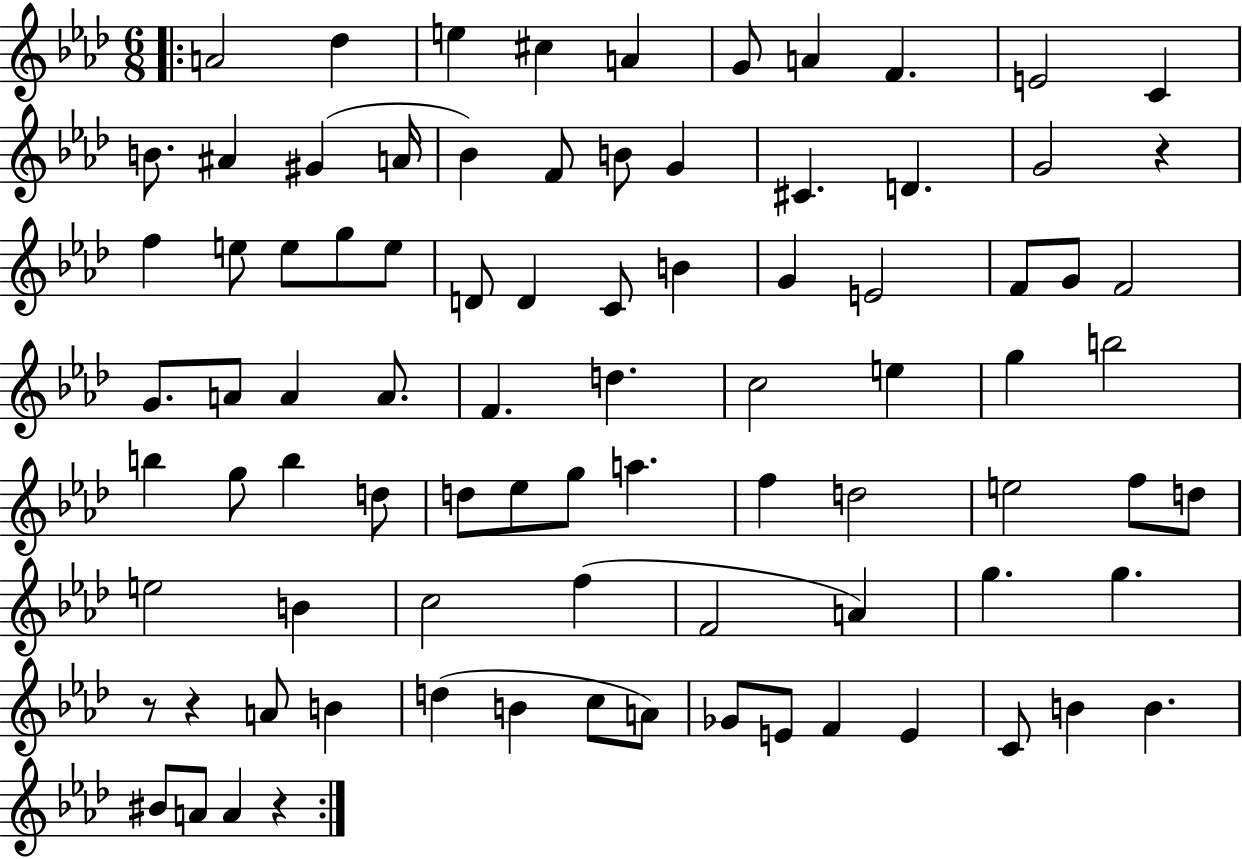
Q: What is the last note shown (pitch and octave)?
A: A4